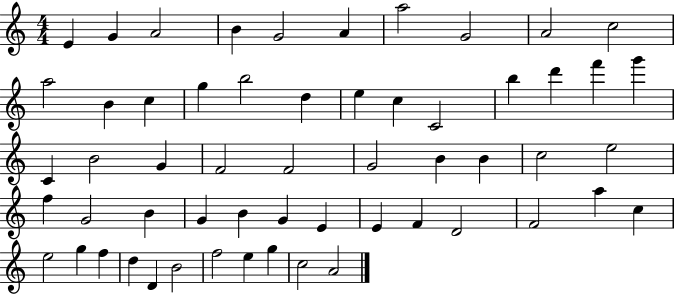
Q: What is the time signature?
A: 4/4